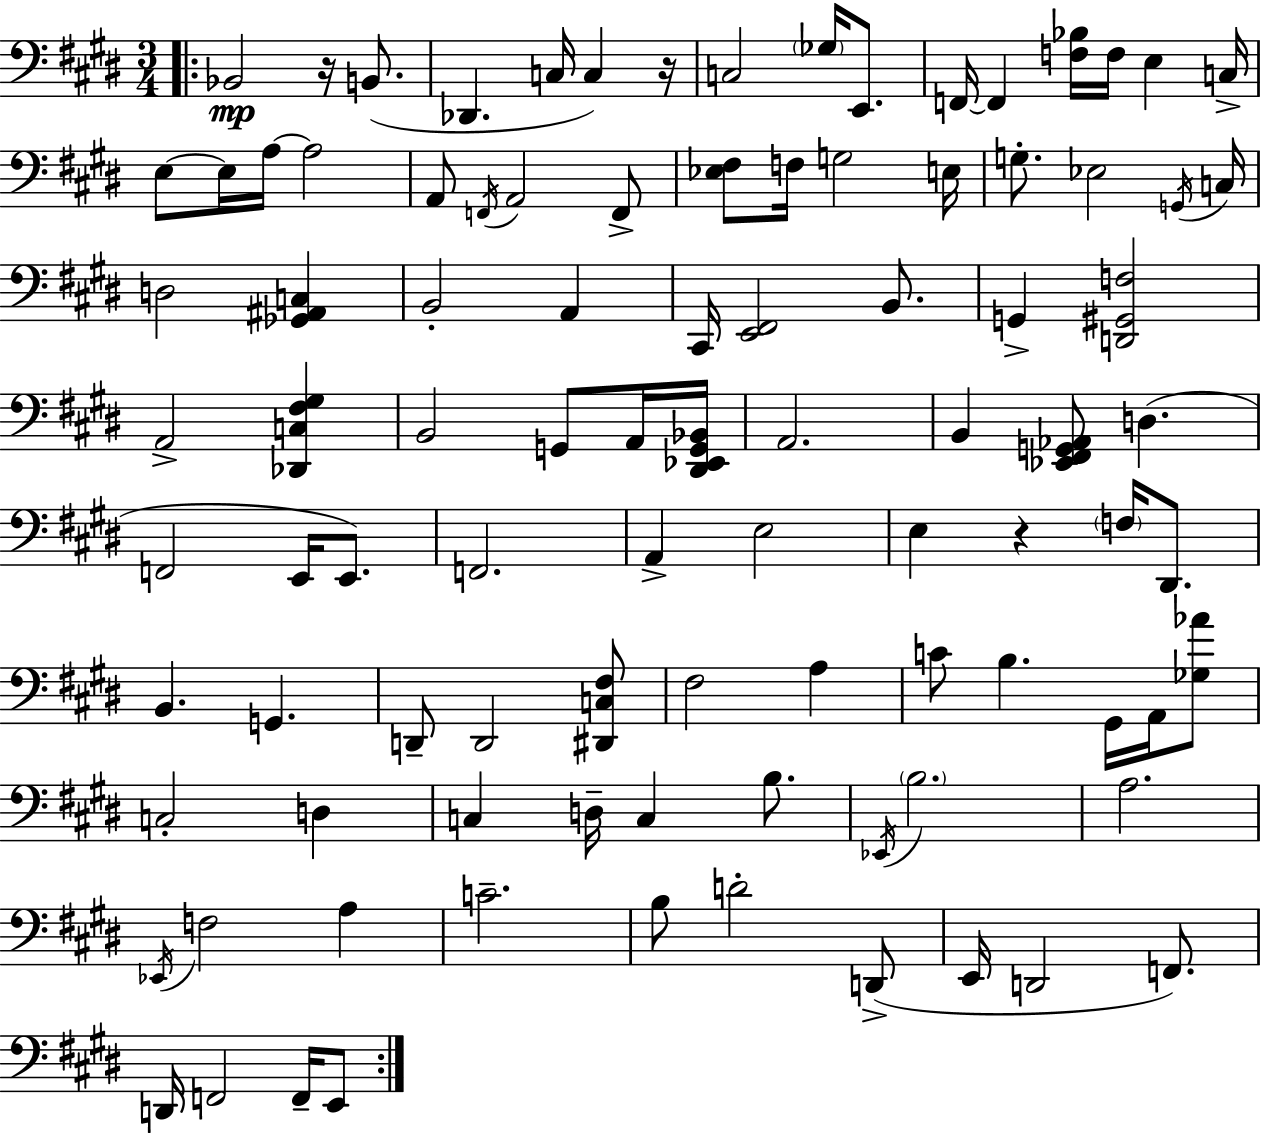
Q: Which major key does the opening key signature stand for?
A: E major